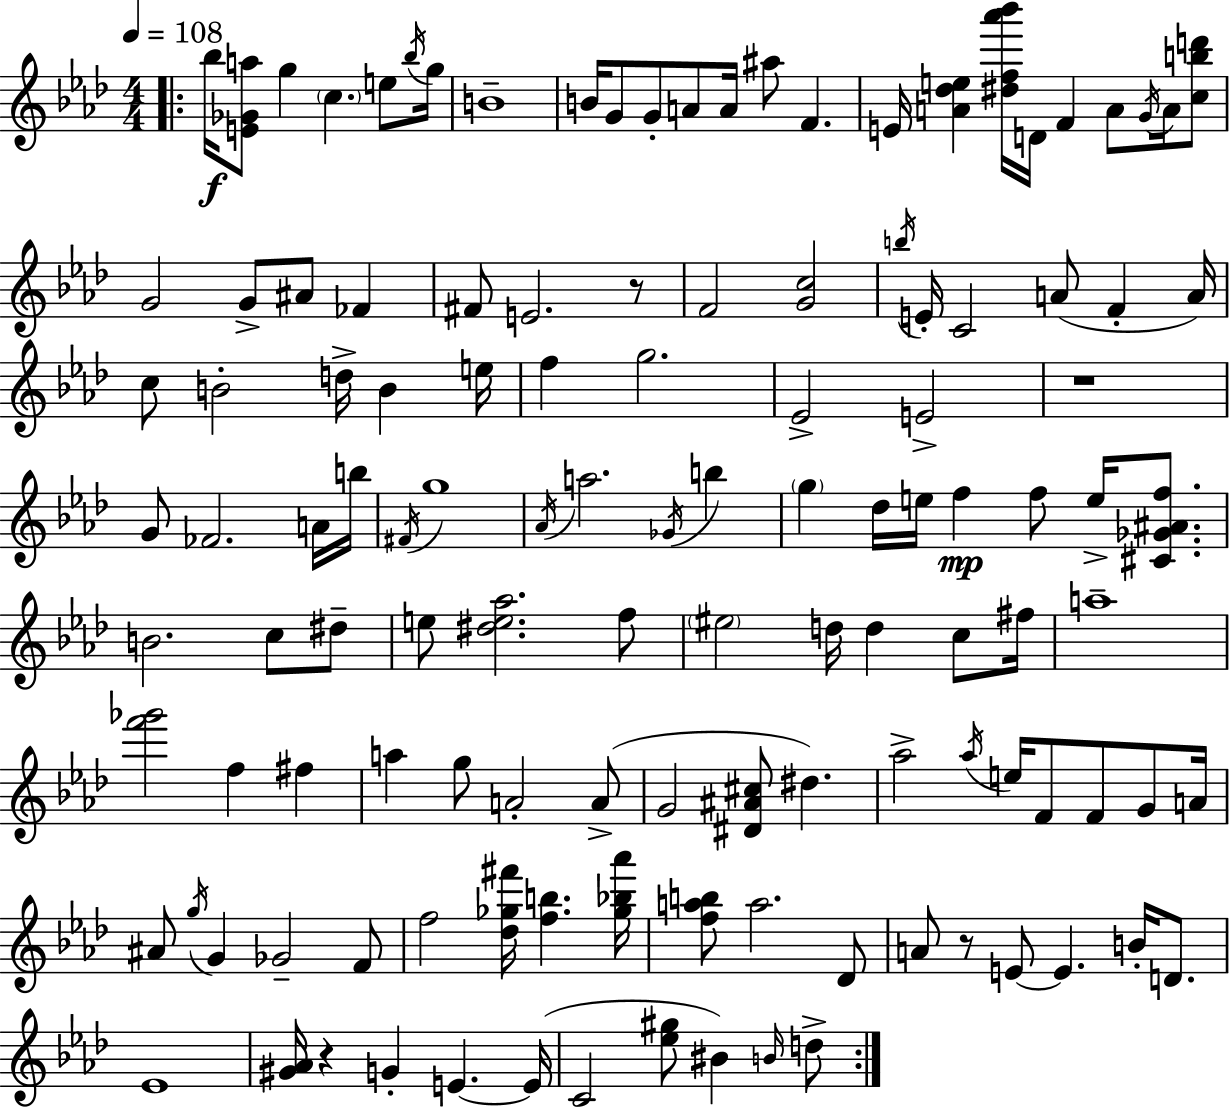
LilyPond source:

{
  \clef treble
  \numericTimeSignature
  \time 4/4
  \key aes \major
  \tempo 4 = 108
  \repeat volta 2 { \bar ".|:" bes''16\f <e' ges' a''>8 g''4 \parenthesize c''4. e''8 \acciaccatura { bes''16 } g''16 | b'1-- | b'16 g'8 g'8-. a'8 a'16 ais''8 f'4. | e'16 <a' des'' e''>4 <dis'' f'' aes''' bes'''>16 d'16 f'4 a'8 \acciaccatura { g'16 } a'16 <c'' b'' d'''>8 | \break g'2 g'8-> ais'8 fes'4 | fis'8 e'2. r8 | f'2 <g' c''>2 | \acciaccatura { b''16 } e'16-. c'2 a'8( f'4-. a'16) | \break c''8 b'2-. d''16-> b'4 e''16 | f''4 g''2. | ees'2-> e'2-> | r1 | \break g'8 fes'2. a'16 b''16 | \acciaccatura { fis'16 } g''1 | \acciaccatura { aes'16 } a''2. \acciaccatura { ges'16 } b''4 | \parenthesize g''4 des''16 e''16 f''4\mp f''8 e''16-> <cis' ges' ais' f''>8. | \break b'2. c''8 dis''8-- | e''8 <dis'' e'' aes''>2. f''8 | \parenthesize eis''2 d''16 d''4 c''8 fis''16 | a''1-- | \break <f''' ges'''>2 f''4 fis''4 | a''4 g''8 a'2-. a'8->( | g'2 <dis' ais' cis''>8 dis''4.) | aes''2-> \acciaccatura { aes''16 } e''16 f'8 f'8 g'8 a'16 | \break ais'8 \acciaccatura { g''16 } g'4 ges'2-- f'8 | f''2 <des'' ges'' fis'''>16 <f'' b''>4. <ges'' bes'' aes'''>16 | <f'' a'' b''>8 a''2. des'8 | a'8 r8 e'8~ e'4. b'16-. d'8. | \break ees'1 | <gis' aes'>16 r4 g'4-. e'4.~ e'16( | c'2 <ees'' gis''>8 bis'4) \grace { b'16 } d''8-> | }
}